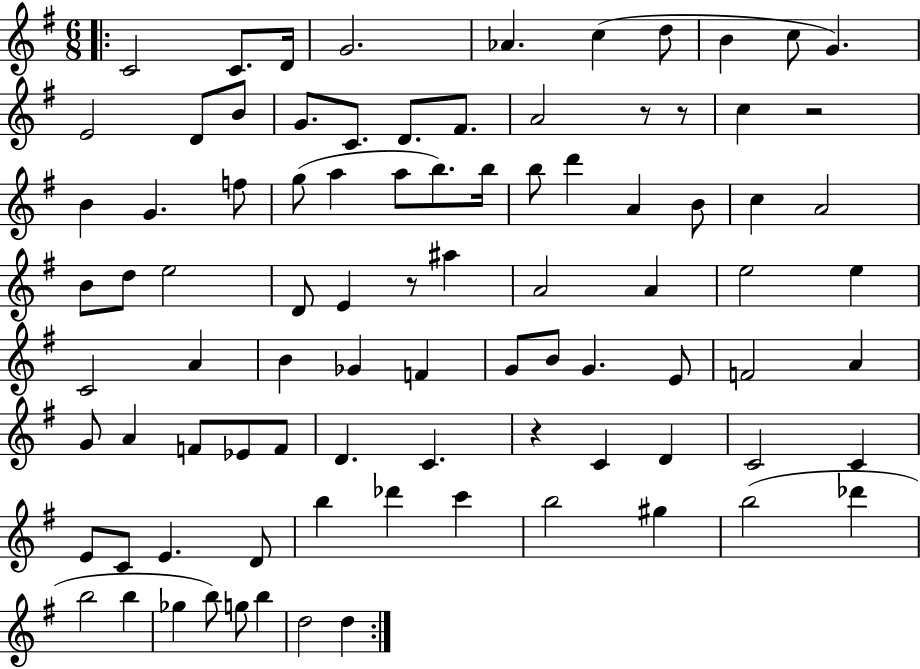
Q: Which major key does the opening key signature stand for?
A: G major